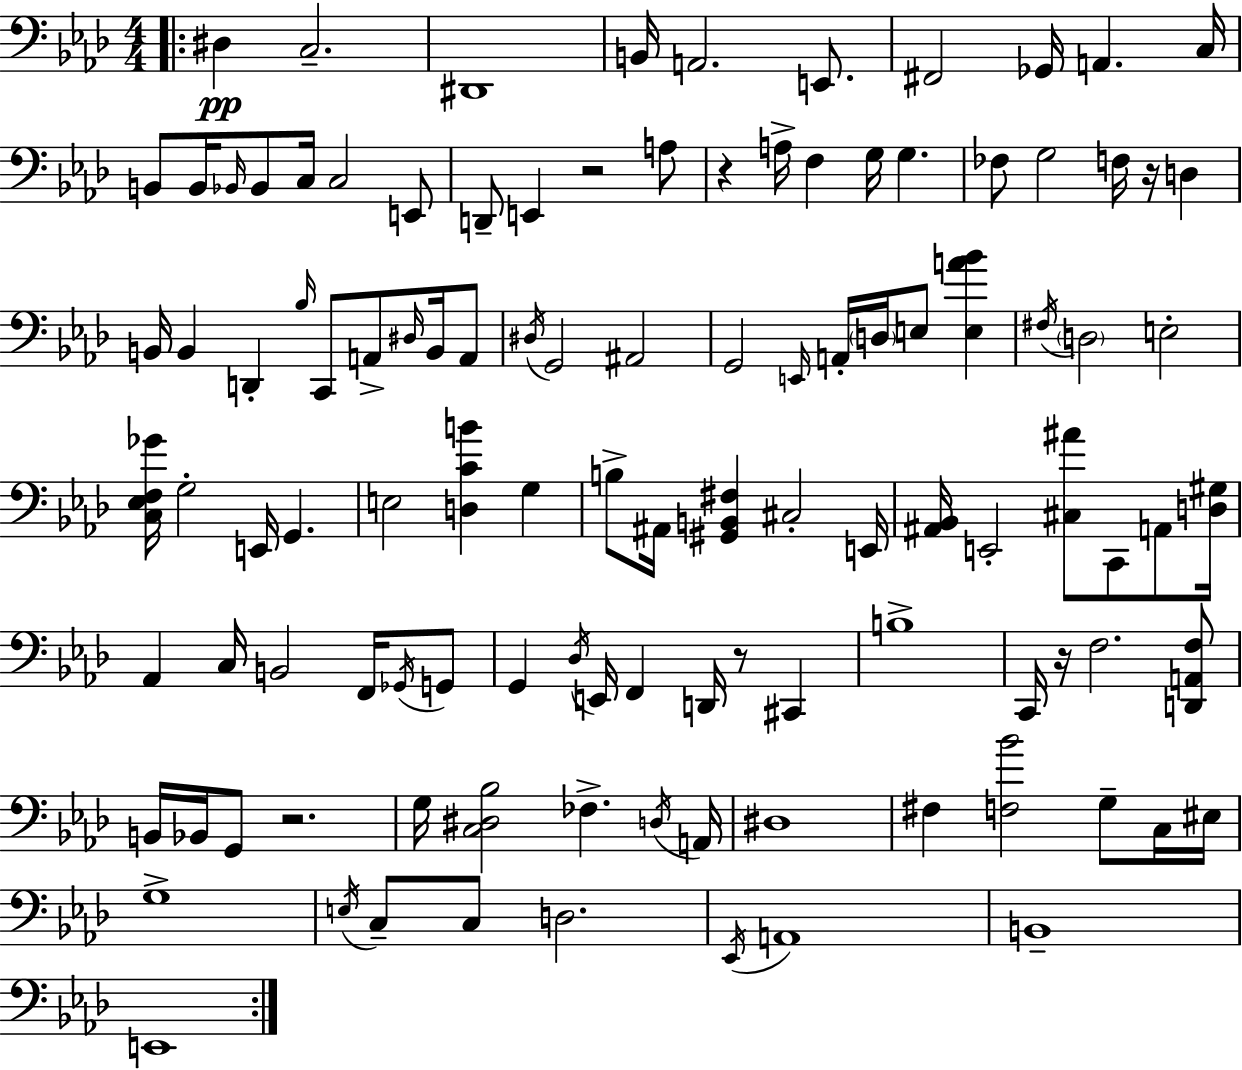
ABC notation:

X:1
T:
M:4/4
L:1/8
K:Fm clef=bass
|: !pp!^D,2 !tenuto!C,6 | ^D,,8 | =B,,/2 =A,,6 =E,,3/2 | ^F,,4 _G,,/2 =A,,3 C,/2 |
=B,, =B,,/2 {_B,,/2} _B,, C,/2 C,4 =E,, | !tenuto!=D,, =E,,2 z4 =A, | z2 !accent!=A,/2 F,2 G,/2 G,3 | _F, G,4 =F,/2 z/2 =D,2 |
=B,,/2 =B,,2 .=D,,2 {_B,/2} C,, !accent!=A,, {^D,/2} =B,,/2 =A,, | {/^D,/2} G,,4 ^A,,4 | G,,4 {=E,,/2} .=A,,/2 =D,/2 =E, [=E,=AB]2 | {/^F,/2} =D,4 .=E,4 |
[C,E,F,_G]/2 .=G,4 =E,,/2 =G,,3 | =E,4 [=D,C=B]2 G,2 | !accent!=B, ^A,,/2 [^G,,=B,,^F,]2 .^C,4 =E,,/2 | [^A,,B,,]/2 .=E,,4 [^C,^A] =C,, =A,, [=D,^G,]/2 |
A,,2 C,/2 =B,,4 F,,/2 {/_G,,/2} =G,, | G,,2 {/D,/2} =E,,/2 F,,2 =D,,/2 z ^C,,2 | !accent!=B,8 | C,,/2 z/2 F,6 [=D,,=A,,F,] |
=B,,/2 _B,,/2 G,, z6 | G,/2 [C,^D,B,]4 !accent!_F,3 {/=D,/2} =A,,/2 | ^D,8 | ^F,2 [=F,B]4 !tenuto!G, C,/2 ^E,/2 |
!accent!G,8 | {/=E,/2} !tenuto!C, C, =D,6 | {/E,,/2} =A,,8 | !tenuto!=B,,8 |
=E,,8 :|